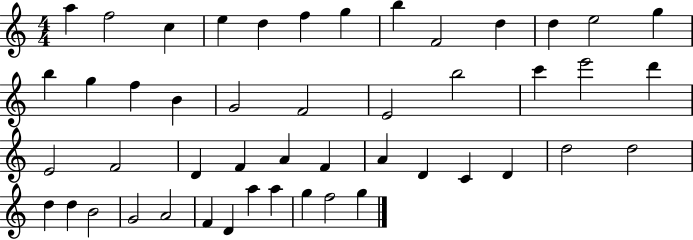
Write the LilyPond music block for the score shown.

{
  \clef treble
  \numericTimeSignature
  \time 4/4
  \key c \major
  a''4 f''2 c''4 | e''4 d''4 f''4 g''4 | b''4 f'2 d''4 | d''4 e''2 g''4 | \break b''4 g''4 f''4 b'4 | g'2 f'2 | e'2 b''2 | c'''4 e'''2 d'''4 | \break e'2 f'2 | d'4 f'4 a'4 f'4 | a'4 d'4 c'4 d'4 | d''2 d''2 | \break d''4 d''4 b'2 | g'2 a'2 | f'4 d'4 a''4 a''4 | g''4 f''2 g''4 | \break \bar "|."
}